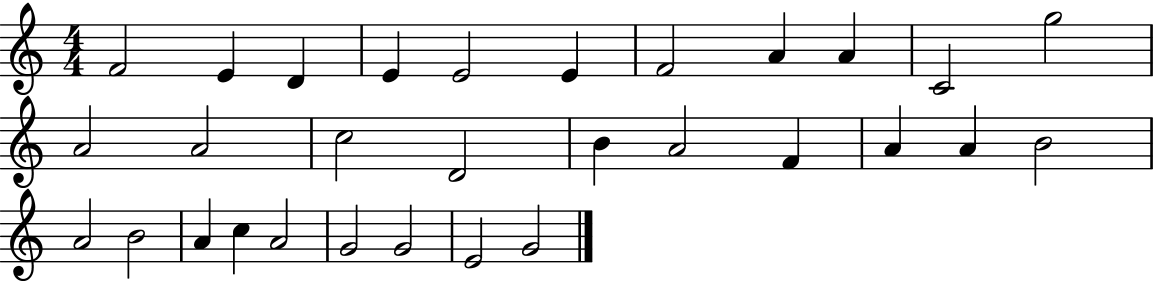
X:1
T:
M:4/4
L:1/8
K:C
F4 E2 D2 | E2 E4 E2 | F4 A2 A2 | C4 g4 |
A4 A4 | c4 D4 | B2 A4 F2 | A2 A2 B4 |
A4 B4 | A2 c2 A4 | G4 G4 | E4 G4 |]